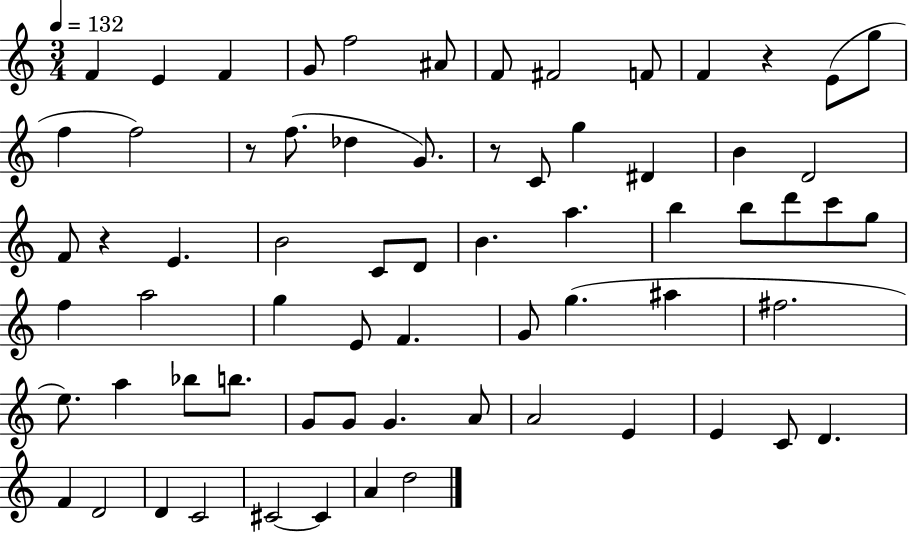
F4/q E4/q F4/q G4/e F5/h A#4/e F4/e F#4/h F4/e F4/q R/q E4/e G5/e F5/q F5/h R/e F5/e. Db5/q G4/e. R/e C4/e G5/q D#4/q B4/q D4/h F4/e R/q E4/q. B4/h C4/e D4/e B4/q. A5/q. B5/q B5/e D6/e C6/e G5/e F5/q A5/h G5/q E4/e F4/q. G4/e G5/q. A#5/q F#5/h. E5/e. A5/q Bb5/e B5/e. G4/e G4/e G4/q. A4/e A4/h E4/q E4/q C4/e D4/q. F4/q D4/h D4/q C4/h C#4/h C#4/q A4/q D5/h